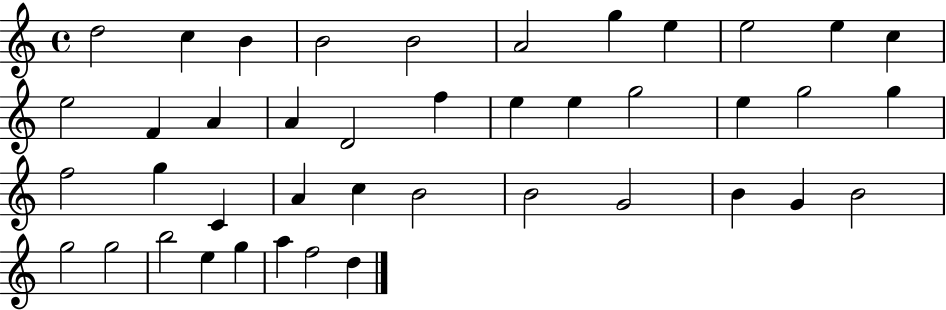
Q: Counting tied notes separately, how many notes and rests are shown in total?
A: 42